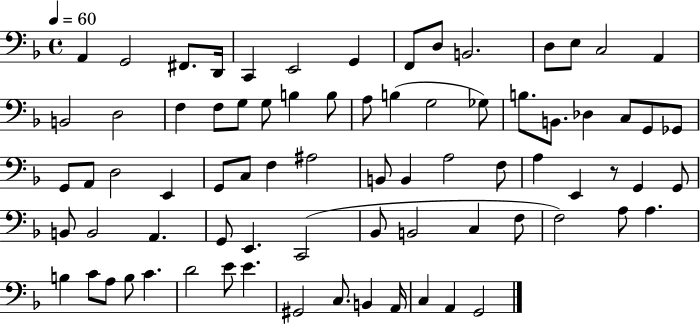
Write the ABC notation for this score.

X:1
T:
M:C
L:1/8
Q:1/4=60
K:F clef=bass
A,,2 G,,4 ^F,,3/2 D,,/2 | C,,2 E,,4 G,,2 | F,, D, =B,,6 | D, E, C,4 A,,2 |
=B,,4 D,4 | F,2 F, G, G, =B,2 =B, | A, (=B,2 G,4 _G,) | =B,3/2 =B,,3/2 _D,2 C, G,, _G,, |
G,, A,, D,4 E,,2 | G,, C, F,2 ^A,4 | =B,, =B,,2 A,4 F, | A,2 E,,2 z G,,2 G,, |
=B,, =B,,4 A,,3 | G,, E,,3 (C,,4 | B,, =B,,4 C,2 F, | F,4) A, A,3 |
=B,2 C A, =B, C3 | D4 E E3 | ^G,,4 C,3/2 =B,,2 A,,/2 | C,2 A,,2 G,,4 |]